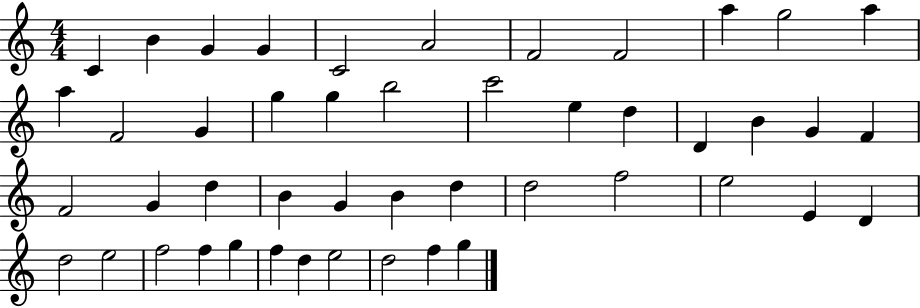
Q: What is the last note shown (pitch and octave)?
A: G5